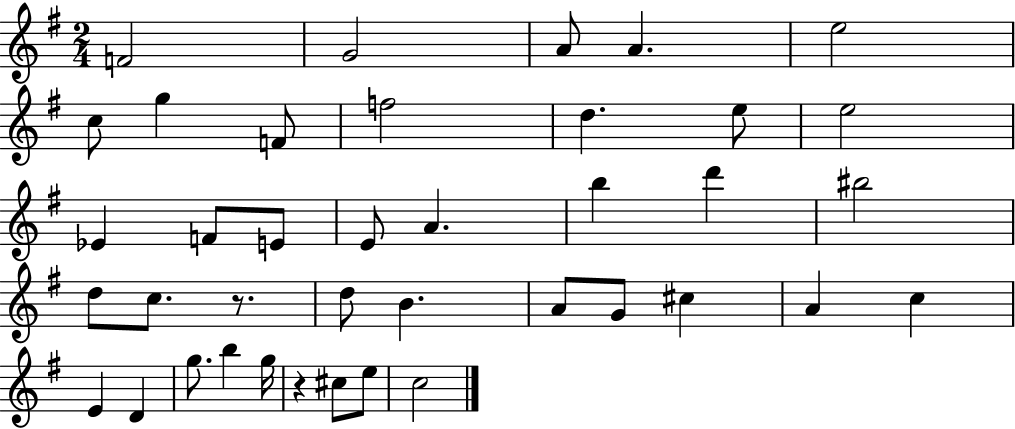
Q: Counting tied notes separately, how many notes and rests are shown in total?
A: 39